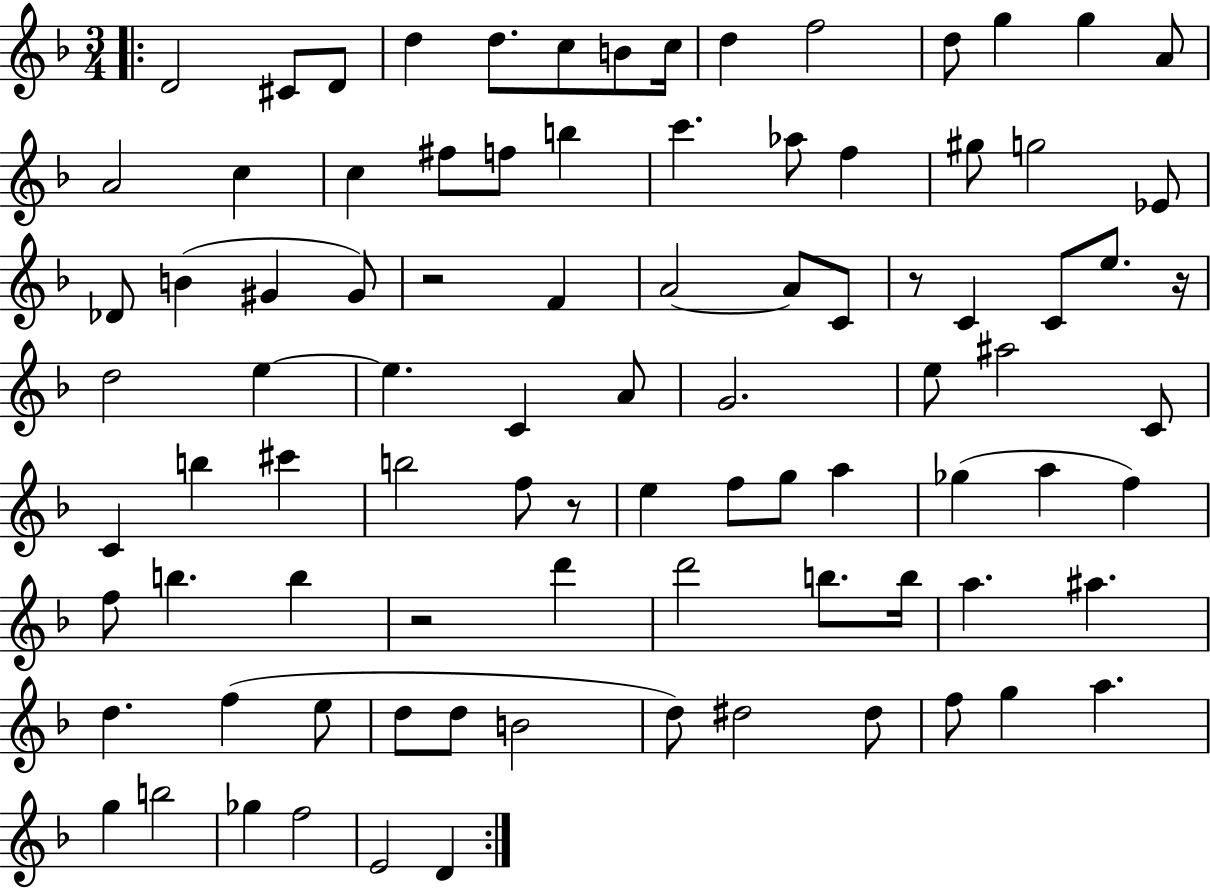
D4/h C#4/e D4/e D5/q D5/e. C5/e B4/e C5/s D5/q F5/h D5/e G5/q G5/q A4/e A4/h C5/q C5/q F#5/e F5/e B5/q C6/q. Ab5/e F5/q G#5/e G5/h Eb4/e Db4/e B4/q G#4/q G#4/e R/h F4/q A4/h A4/e C4/e R/e C4/q C4/e E5/e. R/s D5/h E5/q E5/q. C4/q A4/e G4/h. E5/e A#5/h C4/e C4/q B5/q C#6/q B5/h F5/e R/e E5/q F5/e G5/e A5/q Gb5/q A5/q F5/q F5/e B5/q. B5/q R/h D6/q D6/h B5/e. B5/s A5/q. A#5/q. D5/q. F5/q E5/e D5/e D5/e B4/h D5/e D#5/h D#5/e F5/e G5/q A5/q. G5/q B5/h Gb5/q F5/h E4/h D4/q